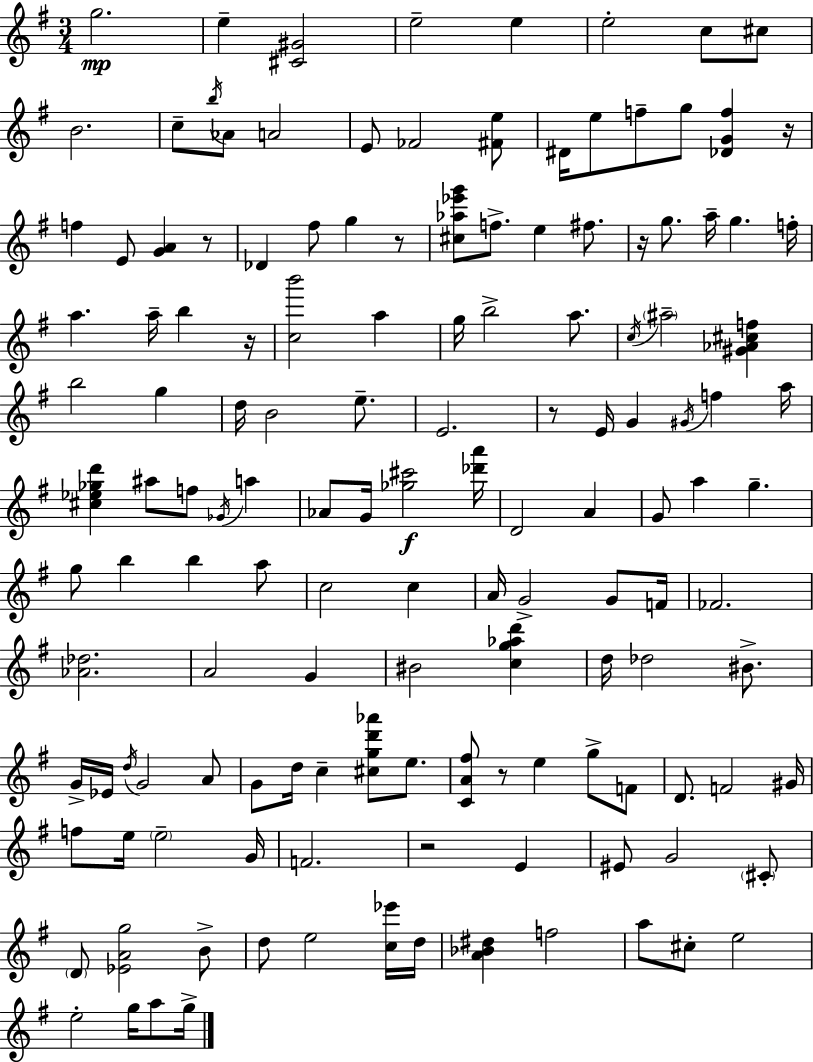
G5/h. E5/q [C#4,G#4]/h E5/h E5/q E5/h C5/e C#5/e B4/h. C5/e {B5/s} Ab4/e A4/h E4/e Fb4/h [F#4,E5]/e D#4/s E5/e F5/e G5/e [Db4,G4,F5]/q R/s F5/q E4/e [G4,A4]/q R/e Db4/q F#5/e G5/q R/e [C#5,Ab5,Eb6,G6]/e F5/e. E5/q F#5/e. R/s G5/e. A5/s G5/q. F5/s A5/q. A5/s B5/q R/s [C5,B6]/h A5/q G5/s B5/h A5/e. {C5/s} A#5/h [G#4,Ab4,C#5,F5]/q B5/h G5/q D5/s B4/h E5/e. E4/h. R/e E4/s G4/q {G#4/s} F5/q A5/s [C#5,Eb5,Gb5,D6]/q A#5/e F5/e {Gb4/s} A5/q Ab4/e G4/s [Gb5,C#6]/h [Db6,A6]/s D4/h A4/q G4/e A5/q G5/q. G5/e B5/q B5/q A5/e C5/h C5/q A4/s G4/h G4/e F4/s Fb4/h. [Ab4,Db5]/h. A4/h G4/q B#4/h [C5,G5,Ab5,D6]/q D5/s Db5/h B#4/e. G4/s Eb4/s {D5/s} G4/h A4/e G4/e D5/s C5/q [C#5,G5,D6,Ab6]/e E5/e. [C4,A4,F#5]/e R/e E5/q G5/e F4/e D4/e. F4/h G#4/s F5/e E5/s E5/h G4/s F4/h. R/h E4/q E#4/e G4/h C#4/e D4/e [Eb4,A4,G5]/h B4/e D5/e E5/h [C5,Eb6]/s D5/s [A4,Bb4,D#5]/q F5/h A5/e C#5/e E5/h E5/h G5/s A5/e G5/s